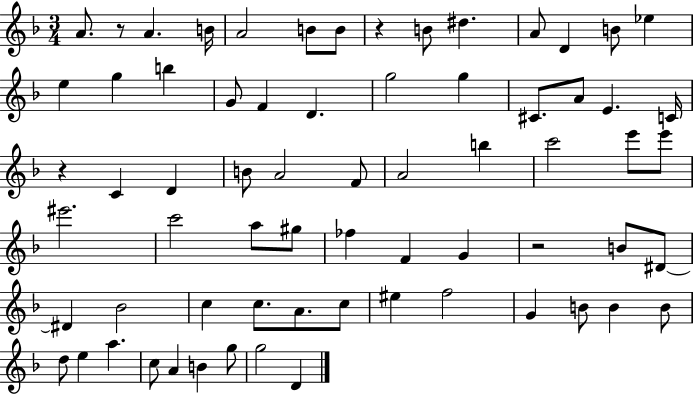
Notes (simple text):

A4/e. R/e A4/q. B4/s A4/h B4/e B4/e R/q B4/e D#5/q. A4/e D4/q B4/e Eb5/q E5/q G5/q B5/q G4/e F4/q D4/q. G5/h G5/q C#4/e. A4/e E4/q. C4/s R/q C4/q D4/q B4/e A4/h F4/e A4/h B5/q C6/h E6/e E6/e E#6/h. C6/h A5/e G#5/e Fb5/q F4/q G4/q R/h B4/e D#4/e D#4/q Bb4/h C5/q C5/e. A4/e. C5/e E#5/q F5/h G4/q B4/e B4/q B4/e D5/e E5/q A5/q. C5/e A4/q B4/q G5/e G5/h D4/q